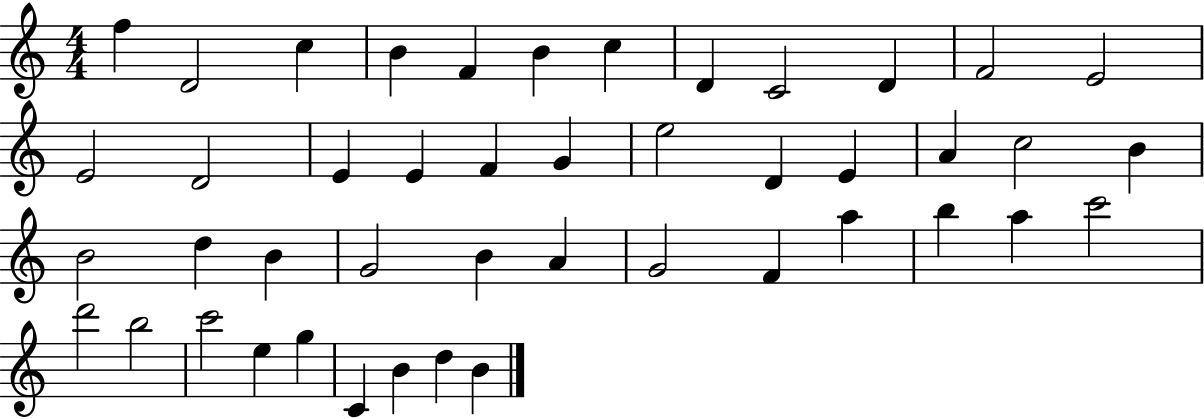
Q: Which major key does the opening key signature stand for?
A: C major